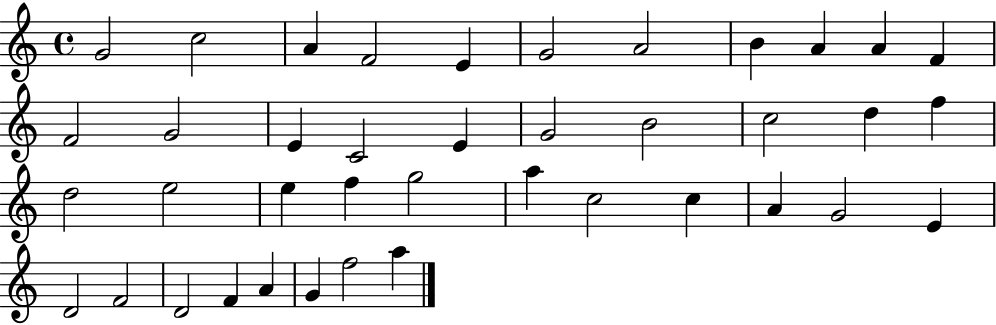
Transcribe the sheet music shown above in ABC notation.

X:1
T:
M:C
L:1/8
K:C
G4 c4 | A2 F4 E2 | G4 A4 | B2 A2 A2 F2 |
F4 G4 | E2 C4 E2 | G4 B4 | c4 d2 f2 |
d4 e4 | e2 f2 g4 | a2 c4 c2 | A2 G4 E2 |
D4 F4 | D4 F2 A2 | G2 f4 a2 |]